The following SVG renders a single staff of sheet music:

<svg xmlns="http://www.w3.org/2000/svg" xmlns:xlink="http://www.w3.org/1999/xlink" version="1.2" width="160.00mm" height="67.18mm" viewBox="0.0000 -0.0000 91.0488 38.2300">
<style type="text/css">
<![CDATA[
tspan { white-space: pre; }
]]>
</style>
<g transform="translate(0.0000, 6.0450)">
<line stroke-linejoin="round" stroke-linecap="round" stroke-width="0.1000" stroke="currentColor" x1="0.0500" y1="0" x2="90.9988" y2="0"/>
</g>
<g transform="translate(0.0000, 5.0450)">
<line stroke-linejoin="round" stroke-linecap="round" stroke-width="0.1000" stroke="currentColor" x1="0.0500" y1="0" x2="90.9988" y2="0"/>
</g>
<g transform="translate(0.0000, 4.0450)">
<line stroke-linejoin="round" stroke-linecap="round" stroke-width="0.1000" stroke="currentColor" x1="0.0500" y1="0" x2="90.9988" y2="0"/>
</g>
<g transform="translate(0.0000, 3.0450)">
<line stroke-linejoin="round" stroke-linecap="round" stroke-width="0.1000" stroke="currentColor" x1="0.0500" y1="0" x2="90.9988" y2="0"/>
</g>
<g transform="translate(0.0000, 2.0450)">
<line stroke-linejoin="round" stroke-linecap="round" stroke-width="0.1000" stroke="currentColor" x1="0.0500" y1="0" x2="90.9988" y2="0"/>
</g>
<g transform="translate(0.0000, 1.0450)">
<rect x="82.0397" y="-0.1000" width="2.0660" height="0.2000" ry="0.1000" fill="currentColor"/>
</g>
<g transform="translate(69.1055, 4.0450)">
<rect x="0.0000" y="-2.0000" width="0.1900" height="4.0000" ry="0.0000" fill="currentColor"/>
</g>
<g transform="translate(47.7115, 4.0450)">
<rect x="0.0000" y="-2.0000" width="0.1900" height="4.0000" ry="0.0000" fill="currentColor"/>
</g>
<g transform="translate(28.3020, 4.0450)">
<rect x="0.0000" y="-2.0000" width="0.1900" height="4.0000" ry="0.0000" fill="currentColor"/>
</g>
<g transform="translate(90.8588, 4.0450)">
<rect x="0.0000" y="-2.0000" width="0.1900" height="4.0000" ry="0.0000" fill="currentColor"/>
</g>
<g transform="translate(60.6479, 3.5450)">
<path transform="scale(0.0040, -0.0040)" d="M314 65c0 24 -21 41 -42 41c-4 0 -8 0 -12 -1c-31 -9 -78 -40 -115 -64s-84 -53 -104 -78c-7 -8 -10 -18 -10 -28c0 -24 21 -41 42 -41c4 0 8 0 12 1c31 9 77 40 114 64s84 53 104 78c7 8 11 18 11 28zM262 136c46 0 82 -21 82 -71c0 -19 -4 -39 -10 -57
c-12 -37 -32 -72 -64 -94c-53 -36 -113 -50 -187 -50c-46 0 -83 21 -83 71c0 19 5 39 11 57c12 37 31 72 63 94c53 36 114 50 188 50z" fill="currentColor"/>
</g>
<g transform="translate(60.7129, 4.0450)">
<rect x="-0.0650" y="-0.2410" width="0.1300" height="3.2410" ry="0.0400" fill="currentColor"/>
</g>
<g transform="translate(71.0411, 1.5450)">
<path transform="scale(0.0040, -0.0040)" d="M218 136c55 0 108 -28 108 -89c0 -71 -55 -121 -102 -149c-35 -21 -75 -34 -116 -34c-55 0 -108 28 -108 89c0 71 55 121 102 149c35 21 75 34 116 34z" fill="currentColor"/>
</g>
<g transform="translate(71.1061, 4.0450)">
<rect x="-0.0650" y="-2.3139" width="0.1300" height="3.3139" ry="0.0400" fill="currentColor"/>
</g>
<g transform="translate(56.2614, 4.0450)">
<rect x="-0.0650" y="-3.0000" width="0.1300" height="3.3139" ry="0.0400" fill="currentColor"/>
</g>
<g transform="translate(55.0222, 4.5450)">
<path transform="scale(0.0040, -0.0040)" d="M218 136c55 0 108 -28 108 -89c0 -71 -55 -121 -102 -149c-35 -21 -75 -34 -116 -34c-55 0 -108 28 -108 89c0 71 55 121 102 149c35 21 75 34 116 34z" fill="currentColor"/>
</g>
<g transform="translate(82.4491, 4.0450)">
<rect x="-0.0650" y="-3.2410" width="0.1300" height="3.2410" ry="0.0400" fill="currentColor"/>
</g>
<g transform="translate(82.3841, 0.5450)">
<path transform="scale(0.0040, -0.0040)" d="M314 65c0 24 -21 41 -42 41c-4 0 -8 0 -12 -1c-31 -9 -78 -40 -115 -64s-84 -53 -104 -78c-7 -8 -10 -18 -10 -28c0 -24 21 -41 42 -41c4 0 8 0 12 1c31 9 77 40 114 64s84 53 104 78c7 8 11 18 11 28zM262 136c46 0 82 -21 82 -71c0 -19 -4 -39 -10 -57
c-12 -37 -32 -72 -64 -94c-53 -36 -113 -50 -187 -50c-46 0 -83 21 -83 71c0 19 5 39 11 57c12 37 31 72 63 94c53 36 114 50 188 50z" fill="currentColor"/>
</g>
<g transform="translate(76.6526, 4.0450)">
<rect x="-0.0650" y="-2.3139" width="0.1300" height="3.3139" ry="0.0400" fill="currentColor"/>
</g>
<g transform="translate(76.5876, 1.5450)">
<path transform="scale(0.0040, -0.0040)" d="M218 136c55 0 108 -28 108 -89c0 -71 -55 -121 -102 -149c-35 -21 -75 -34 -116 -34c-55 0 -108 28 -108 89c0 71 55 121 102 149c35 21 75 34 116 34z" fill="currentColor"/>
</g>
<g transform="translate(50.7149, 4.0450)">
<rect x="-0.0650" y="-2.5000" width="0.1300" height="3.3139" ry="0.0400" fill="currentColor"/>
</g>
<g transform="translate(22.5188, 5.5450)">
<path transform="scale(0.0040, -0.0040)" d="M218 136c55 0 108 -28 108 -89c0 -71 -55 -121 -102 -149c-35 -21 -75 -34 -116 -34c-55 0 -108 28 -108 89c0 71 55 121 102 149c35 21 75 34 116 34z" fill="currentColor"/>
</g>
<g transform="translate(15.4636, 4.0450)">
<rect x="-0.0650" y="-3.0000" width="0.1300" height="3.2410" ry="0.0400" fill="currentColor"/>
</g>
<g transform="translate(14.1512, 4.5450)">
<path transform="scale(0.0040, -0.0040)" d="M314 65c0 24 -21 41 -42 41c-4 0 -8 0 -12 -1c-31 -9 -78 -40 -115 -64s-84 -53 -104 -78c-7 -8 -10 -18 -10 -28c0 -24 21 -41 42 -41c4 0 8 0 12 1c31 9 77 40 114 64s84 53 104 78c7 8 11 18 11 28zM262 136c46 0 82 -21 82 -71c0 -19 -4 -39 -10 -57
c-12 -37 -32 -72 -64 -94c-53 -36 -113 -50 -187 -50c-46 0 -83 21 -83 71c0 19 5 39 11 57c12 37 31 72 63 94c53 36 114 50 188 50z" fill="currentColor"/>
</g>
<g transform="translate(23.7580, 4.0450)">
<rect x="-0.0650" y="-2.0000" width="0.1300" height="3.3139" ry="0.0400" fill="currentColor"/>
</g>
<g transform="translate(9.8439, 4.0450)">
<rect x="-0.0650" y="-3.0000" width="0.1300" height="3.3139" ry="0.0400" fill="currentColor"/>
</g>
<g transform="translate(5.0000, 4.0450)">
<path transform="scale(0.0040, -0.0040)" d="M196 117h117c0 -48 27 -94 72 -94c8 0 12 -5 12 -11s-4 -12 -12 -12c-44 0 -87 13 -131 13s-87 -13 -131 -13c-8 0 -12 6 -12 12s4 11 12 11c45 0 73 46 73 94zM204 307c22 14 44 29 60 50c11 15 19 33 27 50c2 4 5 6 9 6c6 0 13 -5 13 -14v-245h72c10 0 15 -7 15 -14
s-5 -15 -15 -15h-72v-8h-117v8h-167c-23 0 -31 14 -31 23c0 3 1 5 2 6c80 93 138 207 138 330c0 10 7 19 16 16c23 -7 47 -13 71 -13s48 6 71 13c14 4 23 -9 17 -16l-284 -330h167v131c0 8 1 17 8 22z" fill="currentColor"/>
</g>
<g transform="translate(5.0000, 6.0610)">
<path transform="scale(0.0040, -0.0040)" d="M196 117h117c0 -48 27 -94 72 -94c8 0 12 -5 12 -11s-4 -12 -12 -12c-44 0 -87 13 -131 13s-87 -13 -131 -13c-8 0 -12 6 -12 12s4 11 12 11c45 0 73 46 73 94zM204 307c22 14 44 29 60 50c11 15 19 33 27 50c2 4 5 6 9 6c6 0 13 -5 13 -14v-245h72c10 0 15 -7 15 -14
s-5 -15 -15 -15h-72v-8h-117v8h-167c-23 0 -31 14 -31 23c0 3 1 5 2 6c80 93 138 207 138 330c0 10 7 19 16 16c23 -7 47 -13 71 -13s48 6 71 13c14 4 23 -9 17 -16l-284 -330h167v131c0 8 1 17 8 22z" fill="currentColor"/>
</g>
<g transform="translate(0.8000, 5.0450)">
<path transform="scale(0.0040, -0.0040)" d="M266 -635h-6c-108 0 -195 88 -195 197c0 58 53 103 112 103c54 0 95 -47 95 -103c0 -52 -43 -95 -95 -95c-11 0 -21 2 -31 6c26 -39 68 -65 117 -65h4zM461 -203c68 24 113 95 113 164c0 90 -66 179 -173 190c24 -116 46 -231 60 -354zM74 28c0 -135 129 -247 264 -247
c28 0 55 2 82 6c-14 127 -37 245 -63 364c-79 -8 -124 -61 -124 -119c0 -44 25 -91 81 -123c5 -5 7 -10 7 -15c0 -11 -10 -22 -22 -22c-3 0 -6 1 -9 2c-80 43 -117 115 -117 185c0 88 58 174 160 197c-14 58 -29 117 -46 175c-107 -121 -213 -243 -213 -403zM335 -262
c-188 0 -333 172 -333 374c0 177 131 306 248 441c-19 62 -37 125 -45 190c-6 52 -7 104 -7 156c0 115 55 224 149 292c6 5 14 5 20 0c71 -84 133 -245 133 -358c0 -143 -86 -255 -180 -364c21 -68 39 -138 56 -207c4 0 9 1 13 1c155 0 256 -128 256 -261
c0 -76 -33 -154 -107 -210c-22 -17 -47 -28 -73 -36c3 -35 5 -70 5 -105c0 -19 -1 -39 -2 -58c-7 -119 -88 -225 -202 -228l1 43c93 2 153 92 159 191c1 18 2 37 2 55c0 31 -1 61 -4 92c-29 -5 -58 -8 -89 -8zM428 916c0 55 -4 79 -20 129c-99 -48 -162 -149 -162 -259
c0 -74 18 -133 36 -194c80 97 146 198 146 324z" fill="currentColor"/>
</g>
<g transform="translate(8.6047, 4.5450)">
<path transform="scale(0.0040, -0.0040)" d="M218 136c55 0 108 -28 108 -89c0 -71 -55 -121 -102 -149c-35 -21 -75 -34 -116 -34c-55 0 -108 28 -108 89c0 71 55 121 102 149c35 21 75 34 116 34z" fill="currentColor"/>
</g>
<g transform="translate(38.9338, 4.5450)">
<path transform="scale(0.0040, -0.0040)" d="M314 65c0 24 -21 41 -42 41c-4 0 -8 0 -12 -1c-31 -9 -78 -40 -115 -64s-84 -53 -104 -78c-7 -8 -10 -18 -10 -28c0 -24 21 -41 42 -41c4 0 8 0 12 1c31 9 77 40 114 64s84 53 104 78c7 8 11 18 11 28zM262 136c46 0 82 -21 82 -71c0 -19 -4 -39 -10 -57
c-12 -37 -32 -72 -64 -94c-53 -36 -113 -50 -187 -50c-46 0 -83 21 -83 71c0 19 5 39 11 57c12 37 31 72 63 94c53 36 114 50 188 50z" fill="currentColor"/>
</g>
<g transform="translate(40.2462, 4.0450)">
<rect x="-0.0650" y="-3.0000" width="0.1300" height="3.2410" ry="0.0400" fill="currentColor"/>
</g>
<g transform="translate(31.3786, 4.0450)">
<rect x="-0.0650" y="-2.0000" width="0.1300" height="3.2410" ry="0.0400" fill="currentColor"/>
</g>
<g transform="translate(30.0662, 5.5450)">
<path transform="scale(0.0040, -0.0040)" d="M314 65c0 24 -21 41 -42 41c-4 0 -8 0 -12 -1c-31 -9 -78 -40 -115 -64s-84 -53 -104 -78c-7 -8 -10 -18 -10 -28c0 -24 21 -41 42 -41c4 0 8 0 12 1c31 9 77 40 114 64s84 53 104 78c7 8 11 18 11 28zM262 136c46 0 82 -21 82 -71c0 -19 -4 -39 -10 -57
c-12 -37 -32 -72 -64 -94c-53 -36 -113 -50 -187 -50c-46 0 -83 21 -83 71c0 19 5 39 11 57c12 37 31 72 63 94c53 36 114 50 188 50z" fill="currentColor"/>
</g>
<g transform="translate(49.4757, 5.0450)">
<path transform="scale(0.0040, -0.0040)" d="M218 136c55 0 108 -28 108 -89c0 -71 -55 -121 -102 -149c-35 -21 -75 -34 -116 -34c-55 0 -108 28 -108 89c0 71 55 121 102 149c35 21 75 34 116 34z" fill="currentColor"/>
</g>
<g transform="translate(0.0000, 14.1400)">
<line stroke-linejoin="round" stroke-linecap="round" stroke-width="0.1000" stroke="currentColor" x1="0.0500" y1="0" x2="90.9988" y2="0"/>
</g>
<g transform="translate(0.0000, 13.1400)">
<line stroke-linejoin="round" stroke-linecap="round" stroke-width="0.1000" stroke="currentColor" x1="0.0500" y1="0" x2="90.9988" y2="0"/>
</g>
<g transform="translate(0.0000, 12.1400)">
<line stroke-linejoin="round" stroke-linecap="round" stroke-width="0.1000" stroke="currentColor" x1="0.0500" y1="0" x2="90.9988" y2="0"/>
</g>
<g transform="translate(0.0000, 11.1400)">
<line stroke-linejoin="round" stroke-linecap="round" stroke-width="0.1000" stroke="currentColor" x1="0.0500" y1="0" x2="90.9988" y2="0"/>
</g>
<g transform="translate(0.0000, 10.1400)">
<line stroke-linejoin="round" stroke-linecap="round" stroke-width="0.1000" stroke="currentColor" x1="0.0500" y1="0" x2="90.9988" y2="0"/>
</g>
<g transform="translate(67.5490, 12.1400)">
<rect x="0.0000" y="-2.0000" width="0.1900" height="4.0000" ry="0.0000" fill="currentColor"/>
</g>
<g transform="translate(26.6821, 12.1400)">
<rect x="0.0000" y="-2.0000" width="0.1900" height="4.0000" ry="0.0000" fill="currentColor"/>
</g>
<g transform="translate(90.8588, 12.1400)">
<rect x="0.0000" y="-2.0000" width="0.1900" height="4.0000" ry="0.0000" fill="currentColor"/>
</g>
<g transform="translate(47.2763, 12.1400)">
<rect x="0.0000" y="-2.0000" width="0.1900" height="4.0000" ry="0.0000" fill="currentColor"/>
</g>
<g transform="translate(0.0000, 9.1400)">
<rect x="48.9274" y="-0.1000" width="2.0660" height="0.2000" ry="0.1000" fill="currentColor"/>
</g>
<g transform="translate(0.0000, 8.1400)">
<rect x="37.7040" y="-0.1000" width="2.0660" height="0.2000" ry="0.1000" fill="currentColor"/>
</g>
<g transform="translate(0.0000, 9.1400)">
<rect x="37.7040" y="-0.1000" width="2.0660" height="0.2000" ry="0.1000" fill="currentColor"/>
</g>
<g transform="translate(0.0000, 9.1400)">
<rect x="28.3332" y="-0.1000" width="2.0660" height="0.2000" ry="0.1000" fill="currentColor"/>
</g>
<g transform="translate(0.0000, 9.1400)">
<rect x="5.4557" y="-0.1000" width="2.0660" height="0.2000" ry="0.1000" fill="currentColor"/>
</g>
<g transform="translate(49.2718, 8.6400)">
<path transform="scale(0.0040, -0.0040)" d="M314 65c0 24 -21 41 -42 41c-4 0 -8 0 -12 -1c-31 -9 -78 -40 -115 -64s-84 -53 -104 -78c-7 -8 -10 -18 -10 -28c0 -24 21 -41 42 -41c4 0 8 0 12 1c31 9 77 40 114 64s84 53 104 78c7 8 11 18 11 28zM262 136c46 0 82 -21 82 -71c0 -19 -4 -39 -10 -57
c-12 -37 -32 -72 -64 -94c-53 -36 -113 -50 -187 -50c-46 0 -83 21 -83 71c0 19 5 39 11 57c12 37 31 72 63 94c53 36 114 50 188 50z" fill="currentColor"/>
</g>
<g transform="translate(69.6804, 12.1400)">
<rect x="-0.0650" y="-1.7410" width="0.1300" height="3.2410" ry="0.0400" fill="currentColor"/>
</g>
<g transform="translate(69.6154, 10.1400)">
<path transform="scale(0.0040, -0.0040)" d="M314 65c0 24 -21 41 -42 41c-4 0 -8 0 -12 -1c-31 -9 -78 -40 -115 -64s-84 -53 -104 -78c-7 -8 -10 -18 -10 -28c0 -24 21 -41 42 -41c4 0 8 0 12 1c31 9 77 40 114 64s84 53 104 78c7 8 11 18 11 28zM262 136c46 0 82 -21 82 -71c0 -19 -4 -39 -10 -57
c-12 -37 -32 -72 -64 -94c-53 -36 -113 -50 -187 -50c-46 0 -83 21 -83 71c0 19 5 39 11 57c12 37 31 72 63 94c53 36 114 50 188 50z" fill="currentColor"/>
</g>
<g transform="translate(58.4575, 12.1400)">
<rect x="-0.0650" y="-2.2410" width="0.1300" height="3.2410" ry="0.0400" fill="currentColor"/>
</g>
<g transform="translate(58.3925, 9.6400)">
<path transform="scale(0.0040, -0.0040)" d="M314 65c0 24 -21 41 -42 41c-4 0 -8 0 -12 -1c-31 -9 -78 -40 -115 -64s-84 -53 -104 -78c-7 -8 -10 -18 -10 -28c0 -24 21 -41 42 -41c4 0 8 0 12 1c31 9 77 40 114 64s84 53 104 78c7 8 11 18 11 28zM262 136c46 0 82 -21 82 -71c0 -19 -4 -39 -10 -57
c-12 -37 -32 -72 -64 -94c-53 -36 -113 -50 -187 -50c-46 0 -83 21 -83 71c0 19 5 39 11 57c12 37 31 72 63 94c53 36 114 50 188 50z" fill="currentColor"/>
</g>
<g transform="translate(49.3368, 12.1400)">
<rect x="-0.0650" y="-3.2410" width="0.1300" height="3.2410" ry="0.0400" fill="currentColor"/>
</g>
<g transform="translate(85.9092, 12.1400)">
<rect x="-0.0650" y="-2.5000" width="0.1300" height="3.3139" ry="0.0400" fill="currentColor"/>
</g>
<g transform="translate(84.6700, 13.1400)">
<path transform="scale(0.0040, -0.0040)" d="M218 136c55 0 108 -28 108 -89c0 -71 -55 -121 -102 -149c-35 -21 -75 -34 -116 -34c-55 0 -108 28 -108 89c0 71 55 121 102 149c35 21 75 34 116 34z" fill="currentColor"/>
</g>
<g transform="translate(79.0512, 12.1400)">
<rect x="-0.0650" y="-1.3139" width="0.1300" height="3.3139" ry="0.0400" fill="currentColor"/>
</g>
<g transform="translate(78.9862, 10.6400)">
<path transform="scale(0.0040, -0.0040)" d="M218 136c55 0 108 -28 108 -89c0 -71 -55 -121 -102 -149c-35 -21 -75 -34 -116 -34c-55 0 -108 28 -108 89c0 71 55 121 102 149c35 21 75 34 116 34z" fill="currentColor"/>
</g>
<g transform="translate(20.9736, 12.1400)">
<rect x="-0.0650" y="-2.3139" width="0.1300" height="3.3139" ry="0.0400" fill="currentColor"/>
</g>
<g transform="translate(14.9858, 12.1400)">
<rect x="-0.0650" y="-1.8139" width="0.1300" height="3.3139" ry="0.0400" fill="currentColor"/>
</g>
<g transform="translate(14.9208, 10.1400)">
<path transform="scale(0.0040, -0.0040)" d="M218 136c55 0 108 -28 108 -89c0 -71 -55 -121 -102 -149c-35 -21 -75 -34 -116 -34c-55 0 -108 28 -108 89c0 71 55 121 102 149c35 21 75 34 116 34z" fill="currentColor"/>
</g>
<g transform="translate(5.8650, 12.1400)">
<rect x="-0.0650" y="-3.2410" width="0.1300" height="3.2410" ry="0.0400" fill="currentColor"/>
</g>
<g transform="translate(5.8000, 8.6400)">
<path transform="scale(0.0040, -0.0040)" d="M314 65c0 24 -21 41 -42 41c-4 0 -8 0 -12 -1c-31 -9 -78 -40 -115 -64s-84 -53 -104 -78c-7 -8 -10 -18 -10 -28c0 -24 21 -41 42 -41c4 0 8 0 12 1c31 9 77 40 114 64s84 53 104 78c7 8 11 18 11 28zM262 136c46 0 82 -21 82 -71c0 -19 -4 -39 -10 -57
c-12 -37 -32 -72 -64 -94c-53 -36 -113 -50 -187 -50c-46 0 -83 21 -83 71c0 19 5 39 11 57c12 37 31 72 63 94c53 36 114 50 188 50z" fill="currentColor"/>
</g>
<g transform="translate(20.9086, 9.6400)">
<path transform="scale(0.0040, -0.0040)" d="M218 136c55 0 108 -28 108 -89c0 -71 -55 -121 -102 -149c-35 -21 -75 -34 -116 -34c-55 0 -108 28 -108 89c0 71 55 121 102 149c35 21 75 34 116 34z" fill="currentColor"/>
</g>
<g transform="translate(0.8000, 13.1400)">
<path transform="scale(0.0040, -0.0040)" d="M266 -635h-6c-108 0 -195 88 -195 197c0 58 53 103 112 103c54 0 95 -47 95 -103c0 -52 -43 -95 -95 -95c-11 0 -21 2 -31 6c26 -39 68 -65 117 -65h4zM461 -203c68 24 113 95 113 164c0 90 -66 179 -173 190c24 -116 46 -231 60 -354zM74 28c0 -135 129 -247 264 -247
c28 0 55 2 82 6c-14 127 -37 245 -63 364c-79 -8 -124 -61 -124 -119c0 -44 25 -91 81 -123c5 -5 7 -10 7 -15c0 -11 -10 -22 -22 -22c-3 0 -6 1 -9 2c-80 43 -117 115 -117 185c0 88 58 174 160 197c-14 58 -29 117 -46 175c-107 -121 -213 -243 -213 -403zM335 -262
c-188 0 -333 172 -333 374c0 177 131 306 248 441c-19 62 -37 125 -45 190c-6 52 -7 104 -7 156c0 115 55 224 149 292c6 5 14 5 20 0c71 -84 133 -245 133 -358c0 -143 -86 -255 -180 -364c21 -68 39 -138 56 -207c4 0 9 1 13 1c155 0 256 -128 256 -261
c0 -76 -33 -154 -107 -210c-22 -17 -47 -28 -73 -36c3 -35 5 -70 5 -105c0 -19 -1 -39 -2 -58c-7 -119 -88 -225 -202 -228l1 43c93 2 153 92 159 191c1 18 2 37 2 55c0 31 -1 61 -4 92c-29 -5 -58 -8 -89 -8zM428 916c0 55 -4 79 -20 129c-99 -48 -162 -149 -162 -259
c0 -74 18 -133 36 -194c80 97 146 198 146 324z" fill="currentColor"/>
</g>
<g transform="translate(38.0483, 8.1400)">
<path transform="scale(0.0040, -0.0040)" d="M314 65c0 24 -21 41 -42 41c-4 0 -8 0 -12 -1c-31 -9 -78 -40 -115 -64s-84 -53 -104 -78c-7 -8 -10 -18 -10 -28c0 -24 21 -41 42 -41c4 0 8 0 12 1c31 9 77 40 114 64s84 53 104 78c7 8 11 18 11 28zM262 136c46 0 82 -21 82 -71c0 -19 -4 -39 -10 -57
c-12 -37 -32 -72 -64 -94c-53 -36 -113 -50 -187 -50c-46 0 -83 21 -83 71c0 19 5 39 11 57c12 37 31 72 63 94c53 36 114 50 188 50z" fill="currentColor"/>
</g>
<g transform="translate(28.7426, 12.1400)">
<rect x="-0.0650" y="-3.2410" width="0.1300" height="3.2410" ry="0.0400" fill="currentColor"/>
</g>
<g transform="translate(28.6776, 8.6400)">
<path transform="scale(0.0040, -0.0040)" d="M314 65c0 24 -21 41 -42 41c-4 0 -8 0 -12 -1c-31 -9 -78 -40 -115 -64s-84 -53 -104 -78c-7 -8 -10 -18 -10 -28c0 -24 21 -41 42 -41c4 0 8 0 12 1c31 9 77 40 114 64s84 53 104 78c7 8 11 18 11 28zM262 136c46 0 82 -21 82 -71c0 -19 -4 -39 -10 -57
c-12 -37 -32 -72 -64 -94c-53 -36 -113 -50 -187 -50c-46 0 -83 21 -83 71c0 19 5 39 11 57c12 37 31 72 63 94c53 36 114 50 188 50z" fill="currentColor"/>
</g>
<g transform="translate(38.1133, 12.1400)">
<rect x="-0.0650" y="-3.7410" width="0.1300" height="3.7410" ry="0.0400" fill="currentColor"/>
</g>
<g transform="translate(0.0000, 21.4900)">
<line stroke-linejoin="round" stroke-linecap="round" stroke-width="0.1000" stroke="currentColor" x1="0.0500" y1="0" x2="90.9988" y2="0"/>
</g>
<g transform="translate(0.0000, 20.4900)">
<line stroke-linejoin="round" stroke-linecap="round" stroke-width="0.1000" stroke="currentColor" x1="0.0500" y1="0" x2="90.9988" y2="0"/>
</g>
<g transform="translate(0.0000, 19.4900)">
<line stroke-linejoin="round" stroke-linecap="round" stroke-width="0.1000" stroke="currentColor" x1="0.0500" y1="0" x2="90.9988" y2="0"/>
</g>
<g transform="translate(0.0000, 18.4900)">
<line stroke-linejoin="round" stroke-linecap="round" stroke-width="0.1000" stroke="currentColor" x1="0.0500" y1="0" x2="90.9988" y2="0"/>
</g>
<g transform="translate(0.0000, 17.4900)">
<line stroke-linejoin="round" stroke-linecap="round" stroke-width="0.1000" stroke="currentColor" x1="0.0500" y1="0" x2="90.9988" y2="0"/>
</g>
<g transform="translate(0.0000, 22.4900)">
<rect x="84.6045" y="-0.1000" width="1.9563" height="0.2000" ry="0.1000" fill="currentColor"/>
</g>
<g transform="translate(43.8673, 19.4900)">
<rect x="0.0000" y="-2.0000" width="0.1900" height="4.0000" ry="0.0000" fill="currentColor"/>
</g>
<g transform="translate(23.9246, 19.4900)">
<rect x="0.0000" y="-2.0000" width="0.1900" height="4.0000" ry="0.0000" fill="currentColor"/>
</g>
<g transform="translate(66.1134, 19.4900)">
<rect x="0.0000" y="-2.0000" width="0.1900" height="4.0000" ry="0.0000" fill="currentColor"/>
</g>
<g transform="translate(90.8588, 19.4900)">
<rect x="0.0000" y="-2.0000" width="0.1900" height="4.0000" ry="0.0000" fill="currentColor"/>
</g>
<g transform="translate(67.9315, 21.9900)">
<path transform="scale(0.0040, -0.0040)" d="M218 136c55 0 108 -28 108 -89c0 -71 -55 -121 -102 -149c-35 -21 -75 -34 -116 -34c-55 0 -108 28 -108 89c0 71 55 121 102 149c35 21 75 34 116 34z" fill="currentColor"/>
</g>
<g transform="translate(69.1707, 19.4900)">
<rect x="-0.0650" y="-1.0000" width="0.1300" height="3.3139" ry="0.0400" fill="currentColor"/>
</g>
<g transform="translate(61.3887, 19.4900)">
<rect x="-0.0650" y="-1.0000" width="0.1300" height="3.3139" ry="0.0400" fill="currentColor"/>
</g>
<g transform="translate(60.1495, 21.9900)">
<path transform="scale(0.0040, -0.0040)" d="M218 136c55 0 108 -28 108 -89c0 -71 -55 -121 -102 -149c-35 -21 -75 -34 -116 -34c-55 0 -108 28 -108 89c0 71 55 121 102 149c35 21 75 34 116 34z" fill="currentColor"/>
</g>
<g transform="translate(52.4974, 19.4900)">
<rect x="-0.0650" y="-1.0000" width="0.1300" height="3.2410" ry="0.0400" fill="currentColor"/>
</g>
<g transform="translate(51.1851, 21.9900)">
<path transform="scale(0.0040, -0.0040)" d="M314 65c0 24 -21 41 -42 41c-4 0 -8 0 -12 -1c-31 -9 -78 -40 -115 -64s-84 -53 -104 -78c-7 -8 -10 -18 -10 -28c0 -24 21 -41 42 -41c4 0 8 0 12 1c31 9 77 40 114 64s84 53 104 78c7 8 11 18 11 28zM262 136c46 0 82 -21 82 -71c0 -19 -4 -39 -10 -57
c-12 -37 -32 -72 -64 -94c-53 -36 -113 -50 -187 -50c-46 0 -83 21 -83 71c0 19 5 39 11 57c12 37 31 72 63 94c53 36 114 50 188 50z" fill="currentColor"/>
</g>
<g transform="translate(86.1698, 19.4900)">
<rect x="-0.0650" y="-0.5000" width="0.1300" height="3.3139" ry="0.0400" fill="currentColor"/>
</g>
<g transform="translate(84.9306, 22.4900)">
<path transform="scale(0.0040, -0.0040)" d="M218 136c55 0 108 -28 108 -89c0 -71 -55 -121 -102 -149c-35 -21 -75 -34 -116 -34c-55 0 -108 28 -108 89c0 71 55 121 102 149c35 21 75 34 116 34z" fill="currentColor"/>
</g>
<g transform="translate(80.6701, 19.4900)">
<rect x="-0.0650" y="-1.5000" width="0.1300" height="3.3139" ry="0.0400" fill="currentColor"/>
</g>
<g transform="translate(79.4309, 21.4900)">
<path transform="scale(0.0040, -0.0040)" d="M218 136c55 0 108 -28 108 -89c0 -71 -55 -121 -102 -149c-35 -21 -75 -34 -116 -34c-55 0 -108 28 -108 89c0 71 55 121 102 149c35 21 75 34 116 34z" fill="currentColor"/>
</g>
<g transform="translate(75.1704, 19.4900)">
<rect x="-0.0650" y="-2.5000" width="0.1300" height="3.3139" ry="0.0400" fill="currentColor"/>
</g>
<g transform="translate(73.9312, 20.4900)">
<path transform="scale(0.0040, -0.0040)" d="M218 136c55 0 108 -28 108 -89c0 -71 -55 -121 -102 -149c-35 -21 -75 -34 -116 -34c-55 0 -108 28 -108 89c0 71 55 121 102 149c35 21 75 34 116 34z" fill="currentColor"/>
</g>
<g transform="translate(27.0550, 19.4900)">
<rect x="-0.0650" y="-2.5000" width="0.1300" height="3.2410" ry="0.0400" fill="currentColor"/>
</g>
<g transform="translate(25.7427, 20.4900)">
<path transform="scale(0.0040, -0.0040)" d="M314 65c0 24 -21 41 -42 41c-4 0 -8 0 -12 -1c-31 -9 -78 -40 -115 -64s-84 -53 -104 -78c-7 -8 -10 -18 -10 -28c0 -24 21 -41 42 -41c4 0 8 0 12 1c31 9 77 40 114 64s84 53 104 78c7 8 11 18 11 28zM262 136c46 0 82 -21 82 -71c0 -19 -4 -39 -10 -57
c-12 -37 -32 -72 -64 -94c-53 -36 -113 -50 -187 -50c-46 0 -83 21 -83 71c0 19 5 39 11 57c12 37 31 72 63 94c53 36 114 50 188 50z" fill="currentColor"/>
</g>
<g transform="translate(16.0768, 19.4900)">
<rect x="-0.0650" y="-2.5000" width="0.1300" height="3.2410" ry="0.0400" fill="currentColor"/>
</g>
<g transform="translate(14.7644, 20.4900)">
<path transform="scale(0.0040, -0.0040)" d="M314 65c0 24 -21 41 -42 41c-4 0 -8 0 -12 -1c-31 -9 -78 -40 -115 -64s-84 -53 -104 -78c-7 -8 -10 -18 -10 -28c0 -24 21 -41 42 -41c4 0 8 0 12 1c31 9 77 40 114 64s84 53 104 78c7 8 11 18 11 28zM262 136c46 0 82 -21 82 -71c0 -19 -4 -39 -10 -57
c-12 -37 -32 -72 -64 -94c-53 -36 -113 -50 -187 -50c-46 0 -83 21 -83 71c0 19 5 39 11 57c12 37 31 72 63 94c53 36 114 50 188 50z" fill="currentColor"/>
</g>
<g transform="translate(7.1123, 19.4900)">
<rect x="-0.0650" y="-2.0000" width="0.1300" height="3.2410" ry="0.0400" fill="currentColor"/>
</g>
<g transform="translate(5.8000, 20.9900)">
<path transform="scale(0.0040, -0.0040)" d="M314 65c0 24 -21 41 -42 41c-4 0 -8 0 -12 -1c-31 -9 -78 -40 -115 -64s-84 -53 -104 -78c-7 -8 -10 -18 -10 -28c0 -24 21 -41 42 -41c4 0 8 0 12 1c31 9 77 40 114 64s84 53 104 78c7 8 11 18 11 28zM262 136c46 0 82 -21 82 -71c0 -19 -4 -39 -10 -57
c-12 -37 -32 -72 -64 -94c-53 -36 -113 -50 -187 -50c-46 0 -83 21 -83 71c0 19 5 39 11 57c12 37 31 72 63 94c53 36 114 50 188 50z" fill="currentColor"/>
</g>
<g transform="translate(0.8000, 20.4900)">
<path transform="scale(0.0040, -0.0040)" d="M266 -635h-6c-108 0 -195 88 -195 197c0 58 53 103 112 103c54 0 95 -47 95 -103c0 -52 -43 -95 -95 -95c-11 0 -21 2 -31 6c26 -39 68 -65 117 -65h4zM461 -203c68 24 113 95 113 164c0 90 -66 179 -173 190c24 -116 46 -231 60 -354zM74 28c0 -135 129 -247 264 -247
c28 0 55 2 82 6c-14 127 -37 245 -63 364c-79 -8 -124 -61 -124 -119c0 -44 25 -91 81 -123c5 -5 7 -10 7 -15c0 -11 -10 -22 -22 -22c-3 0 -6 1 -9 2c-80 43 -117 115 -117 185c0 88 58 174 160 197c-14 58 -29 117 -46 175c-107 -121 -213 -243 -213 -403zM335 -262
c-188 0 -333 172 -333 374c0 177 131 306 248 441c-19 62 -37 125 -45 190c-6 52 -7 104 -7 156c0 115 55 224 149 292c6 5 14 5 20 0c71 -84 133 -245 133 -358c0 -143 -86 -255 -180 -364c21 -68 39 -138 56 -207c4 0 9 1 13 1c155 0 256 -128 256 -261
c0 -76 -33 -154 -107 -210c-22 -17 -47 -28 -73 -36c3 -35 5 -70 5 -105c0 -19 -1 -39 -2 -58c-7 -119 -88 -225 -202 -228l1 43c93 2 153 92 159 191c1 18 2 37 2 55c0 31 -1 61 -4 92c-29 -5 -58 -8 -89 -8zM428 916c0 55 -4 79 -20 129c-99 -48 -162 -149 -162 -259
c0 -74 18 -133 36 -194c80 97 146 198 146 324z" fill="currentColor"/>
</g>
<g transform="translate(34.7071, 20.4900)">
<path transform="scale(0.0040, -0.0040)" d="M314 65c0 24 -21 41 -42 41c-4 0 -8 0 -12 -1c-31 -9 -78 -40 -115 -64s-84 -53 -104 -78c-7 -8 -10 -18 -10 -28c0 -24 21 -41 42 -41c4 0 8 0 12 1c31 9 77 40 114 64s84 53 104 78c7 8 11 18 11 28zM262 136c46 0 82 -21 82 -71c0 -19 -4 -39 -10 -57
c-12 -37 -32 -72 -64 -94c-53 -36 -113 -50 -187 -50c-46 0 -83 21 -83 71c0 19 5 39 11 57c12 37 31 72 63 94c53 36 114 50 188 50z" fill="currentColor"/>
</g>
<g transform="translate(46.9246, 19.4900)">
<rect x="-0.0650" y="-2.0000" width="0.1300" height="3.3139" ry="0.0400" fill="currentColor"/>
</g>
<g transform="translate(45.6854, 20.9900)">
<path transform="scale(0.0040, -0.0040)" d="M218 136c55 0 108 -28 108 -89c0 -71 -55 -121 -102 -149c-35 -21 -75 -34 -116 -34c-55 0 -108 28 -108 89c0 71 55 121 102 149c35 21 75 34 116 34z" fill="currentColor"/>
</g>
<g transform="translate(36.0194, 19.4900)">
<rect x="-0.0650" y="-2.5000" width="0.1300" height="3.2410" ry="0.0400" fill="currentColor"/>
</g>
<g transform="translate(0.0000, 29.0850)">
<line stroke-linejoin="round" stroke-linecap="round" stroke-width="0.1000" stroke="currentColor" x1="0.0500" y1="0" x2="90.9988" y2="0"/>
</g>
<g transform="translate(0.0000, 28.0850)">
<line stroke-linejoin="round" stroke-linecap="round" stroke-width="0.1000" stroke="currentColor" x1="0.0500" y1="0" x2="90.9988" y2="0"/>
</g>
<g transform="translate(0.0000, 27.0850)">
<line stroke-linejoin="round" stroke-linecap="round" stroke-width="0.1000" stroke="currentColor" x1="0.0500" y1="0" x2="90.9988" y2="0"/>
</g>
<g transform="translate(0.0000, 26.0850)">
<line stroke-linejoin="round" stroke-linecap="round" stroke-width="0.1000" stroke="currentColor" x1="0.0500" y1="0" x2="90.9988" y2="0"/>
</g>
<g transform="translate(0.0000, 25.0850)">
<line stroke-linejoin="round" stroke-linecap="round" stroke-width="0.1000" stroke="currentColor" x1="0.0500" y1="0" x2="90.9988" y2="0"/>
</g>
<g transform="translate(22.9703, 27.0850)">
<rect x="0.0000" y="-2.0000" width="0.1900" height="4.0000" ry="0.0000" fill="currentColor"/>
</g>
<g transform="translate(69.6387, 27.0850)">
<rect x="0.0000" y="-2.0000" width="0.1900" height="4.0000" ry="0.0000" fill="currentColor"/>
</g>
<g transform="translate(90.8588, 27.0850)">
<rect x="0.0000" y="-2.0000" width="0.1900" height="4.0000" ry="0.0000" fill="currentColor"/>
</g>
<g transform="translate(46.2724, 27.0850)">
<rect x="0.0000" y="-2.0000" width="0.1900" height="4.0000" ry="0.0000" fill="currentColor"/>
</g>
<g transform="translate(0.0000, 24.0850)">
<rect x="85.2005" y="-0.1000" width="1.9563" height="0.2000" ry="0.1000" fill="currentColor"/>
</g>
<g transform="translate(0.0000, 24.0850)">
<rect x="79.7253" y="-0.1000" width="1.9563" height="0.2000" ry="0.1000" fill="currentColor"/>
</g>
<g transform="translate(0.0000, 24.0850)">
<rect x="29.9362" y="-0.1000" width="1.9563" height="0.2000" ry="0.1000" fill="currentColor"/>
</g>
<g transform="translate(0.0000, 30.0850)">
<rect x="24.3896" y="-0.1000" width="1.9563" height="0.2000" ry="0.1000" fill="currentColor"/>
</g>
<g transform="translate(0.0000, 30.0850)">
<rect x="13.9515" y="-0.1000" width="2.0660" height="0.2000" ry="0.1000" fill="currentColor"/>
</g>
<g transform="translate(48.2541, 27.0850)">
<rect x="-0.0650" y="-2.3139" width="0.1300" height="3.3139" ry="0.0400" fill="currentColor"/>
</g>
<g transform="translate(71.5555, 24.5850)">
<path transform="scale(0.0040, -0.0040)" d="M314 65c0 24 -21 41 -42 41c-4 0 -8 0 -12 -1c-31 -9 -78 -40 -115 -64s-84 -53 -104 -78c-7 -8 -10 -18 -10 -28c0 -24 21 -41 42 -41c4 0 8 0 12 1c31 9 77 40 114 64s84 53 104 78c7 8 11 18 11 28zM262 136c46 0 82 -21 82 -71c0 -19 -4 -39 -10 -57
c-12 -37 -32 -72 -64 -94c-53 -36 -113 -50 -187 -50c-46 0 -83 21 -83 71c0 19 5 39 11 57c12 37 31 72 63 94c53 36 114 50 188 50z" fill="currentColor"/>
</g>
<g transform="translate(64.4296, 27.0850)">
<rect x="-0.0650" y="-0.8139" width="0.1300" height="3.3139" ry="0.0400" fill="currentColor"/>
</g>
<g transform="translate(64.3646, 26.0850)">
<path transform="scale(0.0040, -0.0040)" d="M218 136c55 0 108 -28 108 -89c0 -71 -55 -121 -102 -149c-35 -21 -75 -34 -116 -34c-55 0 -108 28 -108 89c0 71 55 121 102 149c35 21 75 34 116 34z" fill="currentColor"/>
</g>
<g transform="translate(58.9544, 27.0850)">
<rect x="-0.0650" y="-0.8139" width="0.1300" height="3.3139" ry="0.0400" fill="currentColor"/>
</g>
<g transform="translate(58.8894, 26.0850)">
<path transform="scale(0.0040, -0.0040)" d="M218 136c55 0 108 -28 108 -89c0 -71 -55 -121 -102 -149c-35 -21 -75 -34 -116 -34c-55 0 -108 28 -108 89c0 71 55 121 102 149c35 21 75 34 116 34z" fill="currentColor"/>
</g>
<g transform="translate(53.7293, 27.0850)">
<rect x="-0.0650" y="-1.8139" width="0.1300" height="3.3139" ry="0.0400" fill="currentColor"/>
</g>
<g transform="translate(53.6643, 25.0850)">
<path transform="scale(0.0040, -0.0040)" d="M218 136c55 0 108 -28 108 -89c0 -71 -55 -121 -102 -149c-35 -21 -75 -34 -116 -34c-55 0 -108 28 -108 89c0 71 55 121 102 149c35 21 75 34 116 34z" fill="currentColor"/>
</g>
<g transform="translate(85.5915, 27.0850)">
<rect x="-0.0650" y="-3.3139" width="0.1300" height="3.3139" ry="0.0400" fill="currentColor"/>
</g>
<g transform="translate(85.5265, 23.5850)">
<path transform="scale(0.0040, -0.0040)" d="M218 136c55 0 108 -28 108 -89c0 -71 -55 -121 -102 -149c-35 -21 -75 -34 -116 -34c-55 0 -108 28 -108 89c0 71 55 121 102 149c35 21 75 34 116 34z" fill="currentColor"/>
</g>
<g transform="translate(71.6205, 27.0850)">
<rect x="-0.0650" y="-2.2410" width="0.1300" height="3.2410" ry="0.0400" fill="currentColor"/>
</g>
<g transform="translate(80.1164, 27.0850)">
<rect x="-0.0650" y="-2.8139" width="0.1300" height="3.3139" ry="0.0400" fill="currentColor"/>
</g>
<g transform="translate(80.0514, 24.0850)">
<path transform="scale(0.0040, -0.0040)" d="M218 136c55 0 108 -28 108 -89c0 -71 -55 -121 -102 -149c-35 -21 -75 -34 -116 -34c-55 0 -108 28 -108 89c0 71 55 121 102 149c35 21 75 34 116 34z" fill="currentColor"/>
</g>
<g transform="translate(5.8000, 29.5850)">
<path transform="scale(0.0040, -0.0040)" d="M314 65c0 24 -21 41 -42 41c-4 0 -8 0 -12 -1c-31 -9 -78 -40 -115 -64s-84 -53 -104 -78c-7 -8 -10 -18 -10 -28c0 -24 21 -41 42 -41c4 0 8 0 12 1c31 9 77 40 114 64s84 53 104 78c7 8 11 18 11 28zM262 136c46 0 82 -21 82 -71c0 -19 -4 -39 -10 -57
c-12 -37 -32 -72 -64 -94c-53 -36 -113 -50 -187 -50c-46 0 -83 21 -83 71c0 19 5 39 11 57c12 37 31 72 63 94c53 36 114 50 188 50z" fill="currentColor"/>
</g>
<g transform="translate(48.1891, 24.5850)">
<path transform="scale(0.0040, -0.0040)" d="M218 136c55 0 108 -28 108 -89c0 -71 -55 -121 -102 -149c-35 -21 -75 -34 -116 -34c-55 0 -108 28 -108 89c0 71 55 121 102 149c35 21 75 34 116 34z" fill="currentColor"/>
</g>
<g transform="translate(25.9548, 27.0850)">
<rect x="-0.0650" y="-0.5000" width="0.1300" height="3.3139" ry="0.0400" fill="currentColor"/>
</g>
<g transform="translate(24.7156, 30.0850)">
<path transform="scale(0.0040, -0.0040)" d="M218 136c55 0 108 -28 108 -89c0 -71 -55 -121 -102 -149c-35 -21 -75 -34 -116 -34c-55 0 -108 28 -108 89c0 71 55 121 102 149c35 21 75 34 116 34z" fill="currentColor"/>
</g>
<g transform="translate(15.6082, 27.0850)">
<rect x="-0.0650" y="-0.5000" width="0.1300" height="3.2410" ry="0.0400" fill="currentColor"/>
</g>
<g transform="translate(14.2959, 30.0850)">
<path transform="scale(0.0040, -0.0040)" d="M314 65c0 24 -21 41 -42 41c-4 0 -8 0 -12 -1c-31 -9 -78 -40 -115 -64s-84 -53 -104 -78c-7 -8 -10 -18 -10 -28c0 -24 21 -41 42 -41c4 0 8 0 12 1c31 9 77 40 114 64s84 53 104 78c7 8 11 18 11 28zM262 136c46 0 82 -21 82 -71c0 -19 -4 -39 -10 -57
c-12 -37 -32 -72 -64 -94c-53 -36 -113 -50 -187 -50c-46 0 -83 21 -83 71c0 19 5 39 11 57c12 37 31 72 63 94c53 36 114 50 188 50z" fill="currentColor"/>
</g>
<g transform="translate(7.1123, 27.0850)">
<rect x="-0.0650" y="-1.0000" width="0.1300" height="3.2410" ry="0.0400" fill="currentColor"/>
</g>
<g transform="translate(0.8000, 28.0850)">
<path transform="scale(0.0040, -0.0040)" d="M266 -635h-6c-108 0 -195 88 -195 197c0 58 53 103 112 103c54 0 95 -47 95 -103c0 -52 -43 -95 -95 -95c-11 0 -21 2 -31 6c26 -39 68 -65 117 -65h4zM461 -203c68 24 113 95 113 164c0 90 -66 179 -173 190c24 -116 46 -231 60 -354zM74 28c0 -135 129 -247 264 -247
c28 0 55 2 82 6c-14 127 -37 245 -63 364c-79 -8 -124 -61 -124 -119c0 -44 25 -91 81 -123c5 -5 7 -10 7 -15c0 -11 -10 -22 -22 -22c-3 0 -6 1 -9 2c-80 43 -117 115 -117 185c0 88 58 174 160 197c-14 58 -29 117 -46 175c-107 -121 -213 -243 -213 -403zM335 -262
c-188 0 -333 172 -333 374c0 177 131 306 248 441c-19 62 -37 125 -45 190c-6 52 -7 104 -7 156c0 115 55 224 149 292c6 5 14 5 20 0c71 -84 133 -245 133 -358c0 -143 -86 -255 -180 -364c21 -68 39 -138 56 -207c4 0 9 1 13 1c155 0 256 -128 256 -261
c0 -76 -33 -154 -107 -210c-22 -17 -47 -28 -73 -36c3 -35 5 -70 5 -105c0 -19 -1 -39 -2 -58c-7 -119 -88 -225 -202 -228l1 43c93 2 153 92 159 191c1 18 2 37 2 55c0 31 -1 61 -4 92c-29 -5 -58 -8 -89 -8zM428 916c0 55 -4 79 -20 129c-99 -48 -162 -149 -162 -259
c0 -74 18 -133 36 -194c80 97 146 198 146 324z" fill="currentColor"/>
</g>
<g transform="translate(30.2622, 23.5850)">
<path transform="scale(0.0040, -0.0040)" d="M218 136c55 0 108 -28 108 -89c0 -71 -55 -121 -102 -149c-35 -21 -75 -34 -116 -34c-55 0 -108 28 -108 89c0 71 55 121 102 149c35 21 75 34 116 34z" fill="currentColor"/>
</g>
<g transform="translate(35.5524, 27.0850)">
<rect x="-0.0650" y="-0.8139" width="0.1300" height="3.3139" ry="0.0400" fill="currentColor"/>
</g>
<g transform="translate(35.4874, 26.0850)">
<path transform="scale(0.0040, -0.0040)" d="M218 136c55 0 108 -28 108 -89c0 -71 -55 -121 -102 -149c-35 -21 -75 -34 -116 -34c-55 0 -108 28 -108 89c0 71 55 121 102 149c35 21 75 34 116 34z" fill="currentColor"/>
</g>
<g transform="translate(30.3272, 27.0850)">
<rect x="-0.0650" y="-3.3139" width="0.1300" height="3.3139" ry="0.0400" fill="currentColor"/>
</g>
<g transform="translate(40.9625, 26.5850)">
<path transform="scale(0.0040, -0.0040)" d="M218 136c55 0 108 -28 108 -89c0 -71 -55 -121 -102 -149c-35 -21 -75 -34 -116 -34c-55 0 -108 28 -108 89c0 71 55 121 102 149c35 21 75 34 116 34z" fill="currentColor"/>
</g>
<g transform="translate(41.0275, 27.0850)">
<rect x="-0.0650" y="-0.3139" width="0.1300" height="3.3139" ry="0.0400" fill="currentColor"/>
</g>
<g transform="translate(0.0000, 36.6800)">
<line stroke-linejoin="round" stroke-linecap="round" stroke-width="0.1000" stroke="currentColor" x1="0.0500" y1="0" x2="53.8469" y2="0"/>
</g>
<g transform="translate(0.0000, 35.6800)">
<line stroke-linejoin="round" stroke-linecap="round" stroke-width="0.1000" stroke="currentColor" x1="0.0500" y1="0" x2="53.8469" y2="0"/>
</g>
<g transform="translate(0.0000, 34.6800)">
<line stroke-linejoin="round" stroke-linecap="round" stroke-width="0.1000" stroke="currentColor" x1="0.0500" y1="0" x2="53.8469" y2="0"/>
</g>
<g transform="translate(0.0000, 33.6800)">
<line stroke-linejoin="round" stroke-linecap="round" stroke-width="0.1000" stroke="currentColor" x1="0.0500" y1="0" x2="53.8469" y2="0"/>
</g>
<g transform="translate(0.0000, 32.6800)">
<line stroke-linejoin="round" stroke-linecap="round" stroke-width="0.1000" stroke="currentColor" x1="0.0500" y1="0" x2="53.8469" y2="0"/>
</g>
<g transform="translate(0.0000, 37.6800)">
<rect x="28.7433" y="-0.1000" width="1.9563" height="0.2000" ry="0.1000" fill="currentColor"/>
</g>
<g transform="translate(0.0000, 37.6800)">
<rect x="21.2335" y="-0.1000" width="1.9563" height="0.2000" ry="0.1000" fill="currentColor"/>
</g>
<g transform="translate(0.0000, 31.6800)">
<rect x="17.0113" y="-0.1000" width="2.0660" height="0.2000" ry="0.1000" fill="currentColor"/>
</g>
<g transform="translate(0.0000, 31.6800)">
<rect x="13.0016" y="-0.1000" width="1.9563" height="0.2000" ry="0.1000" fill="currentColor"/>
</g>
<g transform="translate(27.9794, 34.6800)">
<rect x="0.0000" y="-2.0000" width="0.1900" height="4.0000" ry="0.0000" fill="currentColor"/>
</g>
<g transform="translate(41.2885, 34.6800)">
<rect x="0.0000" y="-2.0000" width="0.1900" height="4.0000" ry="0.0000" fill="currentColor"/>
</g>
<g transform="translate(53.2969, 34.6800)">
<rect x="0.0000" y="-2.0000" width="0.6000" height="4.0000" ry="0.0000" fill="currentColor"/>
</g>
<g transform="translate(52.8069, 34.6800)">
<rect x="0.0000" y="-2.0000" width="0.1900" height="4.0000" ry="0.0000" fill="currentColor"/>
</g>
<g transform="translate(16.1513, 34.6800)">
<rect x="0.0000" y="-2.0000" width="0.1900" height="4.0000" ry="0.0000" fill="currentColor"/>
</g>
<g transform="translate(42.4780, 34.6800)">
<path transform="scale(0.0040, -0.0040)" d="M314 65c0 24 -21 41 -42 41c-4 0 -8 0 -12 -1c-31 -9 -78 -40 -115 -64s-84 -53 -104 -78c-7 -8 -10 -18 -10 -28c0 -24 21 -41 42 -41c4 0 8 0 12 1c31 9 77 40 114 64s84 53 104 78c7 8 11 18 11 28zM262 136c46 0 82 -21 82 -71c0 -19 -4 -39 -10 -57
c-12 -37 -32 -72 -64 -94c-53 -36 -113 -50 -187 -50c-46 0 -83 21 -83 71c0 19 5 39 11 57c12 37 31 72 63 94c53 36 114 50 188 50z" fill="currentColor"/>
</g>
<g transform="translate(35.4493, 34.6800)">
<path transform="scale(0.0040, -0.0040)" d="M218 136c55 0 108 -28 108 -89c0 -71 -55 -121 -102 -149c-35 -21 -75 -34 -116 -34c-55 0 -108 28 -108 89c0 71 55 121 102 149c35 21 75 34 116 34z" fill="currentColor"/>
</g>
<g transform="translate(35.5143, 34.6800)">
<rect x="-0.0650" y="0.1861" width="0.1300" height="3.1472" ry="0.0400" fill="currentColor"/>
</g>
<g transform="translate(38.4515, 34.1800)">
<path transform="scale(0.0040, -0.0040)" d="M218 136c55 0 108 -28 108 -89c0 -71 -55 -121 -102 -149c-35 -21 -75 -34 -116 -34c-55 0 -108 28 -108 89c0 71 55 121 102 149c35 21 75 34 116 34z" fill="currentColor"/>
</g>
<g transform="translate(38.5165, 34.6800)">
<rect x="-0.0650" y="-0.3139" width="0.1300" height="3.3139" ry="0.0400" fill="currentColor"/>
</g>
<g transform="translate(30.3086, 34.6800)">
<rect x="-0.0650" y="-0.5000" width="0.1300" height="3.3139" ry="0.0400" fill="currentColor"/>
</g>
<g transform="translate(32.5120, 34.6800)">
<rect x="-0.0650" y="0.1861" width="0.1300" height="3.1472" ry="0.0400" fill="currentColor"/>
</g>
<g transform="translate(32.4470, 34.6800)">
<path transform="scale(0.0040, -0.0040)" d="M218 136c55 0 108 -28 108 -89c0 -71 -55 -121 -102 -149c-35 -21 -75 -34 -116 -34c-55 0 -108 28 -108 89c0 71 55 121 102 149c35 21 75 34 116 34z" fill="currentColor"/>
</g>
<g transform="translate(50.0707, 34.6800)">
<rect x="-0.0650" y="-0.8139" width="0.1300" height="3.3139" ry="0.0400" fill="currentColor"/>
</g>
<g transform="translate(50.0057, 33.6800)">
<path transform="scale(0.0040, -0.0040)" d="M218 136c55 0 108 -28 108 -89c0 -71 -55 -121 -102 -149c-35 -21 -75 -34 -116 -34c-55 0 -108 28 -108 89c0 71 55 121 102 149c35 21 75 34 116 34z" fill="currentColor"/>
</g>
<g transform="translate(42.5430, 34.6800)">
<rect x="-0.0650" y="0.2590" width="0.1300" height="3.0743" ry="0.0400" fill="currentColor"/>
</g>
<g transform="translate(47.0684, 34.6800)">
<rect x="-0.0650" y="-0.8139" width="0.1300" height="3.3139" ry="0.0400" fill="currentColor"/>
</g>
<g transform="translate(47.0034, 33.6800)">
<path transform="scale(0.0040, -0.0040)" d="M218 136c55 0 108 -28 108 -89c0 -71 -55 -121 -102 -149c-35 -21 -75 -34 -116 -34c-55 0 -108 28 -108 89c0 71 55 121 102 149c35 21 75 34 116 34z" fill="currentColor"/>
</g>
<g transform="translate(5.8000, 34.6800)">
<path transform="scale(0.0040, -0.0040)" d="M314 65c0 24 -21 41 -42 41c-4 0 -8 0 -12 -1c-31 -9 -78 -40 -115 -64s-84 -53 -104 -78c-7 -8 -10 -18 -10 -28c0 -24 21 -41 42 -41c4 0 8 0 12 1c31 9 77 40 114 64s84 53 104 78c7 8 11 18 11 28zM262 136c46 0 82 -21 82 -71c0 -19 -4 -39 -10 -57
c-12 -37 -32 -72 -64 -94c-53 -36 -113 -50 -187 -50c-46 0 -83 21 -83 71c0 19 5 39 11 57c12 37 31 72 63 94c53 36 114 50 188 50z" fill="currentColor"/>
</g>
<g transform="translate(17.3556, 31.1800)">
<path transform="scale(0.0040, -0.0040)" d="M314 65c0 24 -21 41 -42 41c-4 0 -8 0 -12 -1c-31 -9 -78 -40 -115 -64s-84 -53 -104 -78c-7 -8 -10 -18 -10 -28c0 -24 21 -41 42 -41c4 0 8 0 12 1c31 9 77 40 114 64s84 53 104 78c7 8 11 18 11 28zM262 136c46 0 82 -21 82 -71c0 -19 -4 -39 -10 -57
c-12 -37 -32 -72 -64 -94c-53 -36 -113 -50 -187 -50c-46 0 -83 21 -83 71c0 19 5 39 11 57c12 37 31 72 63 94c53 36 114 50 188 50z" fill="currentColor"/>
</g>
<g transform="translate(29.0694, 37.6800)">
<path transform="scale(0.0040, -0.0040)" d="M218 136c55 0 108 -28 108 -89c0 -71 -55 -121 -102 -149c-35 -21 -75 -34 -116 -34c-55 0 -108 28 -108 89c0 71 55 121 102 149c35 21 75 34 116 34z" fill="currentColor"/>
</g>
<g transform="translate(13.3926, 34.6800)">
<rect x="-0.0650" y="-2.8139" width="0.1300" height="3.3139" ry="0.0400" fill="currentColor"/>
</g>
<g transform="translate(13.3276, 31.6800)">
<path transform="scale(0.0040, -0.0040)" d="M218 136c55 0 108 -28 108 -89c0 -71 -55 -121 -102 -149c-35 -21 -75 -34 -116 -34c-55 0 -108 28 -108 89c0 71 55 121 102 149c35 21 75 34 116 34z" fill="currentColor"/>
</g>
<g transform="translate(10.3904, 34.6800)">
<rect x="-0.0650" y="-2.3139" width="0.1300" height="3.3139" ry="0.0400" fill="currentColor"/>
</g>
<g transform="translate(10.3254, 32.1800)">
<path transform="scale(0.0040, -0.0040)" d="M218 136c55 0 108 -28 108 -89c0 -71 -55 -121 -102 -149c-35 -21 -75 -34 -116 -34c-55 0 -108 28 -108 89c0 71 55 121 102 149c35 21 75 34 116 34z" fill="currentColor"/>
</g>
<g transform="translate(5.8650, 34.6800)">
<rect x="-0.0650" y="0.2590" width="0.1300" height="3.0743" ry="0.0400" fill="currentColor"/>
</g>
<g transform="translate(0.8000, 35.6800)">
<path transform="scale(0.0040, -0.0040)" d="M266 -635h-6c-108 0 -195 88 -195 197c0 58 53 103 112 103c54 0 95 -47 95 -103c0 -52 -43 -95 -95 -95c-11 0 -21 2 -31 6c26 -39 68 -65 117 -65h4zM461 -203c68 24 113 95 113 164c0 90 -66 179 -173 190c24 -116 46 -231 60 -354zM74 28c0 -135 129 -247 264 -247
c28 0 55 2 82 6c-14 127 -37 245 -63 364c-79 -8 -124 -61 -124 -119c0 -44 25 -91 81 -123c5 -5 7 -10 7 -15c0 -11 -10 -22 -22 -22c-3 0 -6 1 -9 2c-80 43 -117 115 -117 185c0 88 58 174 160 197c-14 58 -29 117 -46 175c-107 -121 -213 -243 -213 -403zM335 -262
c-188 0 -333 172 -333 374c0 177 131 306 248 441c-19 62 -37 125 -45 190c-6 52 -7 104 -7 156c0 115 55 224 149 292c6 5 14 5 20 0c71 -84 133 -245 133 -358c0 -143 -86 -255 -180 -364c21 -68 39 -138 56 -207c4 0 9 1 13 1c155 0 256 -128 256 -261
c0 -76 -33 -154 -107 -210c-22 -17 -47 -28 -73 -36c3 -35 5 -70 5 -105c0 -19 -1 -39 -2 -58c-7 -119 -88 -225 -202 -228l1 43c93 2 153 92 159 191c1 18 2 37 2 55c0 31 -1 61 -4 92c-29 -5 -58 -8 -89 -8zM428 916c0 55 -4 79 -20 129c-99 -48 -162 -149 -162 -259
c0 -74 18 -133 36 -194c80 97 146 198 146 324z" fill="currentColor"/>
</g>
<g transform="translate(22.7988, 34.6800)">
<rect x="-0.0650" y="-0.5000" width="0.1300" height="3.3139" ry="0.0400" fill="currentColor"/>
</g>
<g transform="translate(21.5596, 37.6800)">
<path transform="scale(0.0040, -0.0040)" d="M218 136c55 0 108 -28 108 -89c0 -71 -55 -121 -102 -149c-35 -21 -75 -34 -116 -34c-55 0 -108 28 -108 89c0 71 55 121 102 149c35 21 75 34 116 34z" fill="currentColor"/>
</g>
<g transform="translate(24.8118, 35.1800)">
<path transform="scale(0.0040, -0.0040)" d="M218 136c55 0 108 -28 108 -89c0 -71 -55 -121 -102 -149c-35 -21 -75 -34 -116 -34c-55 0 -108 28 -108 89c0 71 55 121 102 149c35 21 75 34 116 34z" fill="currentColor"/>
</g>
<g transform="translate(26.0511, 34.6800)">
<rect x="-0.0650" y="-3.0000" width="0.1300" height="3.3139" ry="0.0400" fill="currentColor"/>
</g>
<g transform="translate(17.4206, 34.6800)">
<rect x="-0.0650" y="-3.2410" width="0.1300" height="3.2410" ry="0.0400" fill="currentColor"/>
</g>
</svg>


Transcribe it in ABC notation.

X:1
T:
M:4/4
L:1/8
K:C
A2 A4 F2 | F4 A4 | G2 A2 c4 | g2 g2 b4 |
b4 f2 g2 | b4 c'4 | b4 g4 | f4 e2 G2 |
F4 G4 | G4 G4 | F2 D4 D2 | D2 G2 E2 C2 |
D4 C4 | C2 b2 d2 c2 | g2 f2 d2 d2 | g4 a2 b2 |
B4 g2 a2 | b4 C2 A2 | C2 B2 B2 c2 | B4 d2 d2 |]